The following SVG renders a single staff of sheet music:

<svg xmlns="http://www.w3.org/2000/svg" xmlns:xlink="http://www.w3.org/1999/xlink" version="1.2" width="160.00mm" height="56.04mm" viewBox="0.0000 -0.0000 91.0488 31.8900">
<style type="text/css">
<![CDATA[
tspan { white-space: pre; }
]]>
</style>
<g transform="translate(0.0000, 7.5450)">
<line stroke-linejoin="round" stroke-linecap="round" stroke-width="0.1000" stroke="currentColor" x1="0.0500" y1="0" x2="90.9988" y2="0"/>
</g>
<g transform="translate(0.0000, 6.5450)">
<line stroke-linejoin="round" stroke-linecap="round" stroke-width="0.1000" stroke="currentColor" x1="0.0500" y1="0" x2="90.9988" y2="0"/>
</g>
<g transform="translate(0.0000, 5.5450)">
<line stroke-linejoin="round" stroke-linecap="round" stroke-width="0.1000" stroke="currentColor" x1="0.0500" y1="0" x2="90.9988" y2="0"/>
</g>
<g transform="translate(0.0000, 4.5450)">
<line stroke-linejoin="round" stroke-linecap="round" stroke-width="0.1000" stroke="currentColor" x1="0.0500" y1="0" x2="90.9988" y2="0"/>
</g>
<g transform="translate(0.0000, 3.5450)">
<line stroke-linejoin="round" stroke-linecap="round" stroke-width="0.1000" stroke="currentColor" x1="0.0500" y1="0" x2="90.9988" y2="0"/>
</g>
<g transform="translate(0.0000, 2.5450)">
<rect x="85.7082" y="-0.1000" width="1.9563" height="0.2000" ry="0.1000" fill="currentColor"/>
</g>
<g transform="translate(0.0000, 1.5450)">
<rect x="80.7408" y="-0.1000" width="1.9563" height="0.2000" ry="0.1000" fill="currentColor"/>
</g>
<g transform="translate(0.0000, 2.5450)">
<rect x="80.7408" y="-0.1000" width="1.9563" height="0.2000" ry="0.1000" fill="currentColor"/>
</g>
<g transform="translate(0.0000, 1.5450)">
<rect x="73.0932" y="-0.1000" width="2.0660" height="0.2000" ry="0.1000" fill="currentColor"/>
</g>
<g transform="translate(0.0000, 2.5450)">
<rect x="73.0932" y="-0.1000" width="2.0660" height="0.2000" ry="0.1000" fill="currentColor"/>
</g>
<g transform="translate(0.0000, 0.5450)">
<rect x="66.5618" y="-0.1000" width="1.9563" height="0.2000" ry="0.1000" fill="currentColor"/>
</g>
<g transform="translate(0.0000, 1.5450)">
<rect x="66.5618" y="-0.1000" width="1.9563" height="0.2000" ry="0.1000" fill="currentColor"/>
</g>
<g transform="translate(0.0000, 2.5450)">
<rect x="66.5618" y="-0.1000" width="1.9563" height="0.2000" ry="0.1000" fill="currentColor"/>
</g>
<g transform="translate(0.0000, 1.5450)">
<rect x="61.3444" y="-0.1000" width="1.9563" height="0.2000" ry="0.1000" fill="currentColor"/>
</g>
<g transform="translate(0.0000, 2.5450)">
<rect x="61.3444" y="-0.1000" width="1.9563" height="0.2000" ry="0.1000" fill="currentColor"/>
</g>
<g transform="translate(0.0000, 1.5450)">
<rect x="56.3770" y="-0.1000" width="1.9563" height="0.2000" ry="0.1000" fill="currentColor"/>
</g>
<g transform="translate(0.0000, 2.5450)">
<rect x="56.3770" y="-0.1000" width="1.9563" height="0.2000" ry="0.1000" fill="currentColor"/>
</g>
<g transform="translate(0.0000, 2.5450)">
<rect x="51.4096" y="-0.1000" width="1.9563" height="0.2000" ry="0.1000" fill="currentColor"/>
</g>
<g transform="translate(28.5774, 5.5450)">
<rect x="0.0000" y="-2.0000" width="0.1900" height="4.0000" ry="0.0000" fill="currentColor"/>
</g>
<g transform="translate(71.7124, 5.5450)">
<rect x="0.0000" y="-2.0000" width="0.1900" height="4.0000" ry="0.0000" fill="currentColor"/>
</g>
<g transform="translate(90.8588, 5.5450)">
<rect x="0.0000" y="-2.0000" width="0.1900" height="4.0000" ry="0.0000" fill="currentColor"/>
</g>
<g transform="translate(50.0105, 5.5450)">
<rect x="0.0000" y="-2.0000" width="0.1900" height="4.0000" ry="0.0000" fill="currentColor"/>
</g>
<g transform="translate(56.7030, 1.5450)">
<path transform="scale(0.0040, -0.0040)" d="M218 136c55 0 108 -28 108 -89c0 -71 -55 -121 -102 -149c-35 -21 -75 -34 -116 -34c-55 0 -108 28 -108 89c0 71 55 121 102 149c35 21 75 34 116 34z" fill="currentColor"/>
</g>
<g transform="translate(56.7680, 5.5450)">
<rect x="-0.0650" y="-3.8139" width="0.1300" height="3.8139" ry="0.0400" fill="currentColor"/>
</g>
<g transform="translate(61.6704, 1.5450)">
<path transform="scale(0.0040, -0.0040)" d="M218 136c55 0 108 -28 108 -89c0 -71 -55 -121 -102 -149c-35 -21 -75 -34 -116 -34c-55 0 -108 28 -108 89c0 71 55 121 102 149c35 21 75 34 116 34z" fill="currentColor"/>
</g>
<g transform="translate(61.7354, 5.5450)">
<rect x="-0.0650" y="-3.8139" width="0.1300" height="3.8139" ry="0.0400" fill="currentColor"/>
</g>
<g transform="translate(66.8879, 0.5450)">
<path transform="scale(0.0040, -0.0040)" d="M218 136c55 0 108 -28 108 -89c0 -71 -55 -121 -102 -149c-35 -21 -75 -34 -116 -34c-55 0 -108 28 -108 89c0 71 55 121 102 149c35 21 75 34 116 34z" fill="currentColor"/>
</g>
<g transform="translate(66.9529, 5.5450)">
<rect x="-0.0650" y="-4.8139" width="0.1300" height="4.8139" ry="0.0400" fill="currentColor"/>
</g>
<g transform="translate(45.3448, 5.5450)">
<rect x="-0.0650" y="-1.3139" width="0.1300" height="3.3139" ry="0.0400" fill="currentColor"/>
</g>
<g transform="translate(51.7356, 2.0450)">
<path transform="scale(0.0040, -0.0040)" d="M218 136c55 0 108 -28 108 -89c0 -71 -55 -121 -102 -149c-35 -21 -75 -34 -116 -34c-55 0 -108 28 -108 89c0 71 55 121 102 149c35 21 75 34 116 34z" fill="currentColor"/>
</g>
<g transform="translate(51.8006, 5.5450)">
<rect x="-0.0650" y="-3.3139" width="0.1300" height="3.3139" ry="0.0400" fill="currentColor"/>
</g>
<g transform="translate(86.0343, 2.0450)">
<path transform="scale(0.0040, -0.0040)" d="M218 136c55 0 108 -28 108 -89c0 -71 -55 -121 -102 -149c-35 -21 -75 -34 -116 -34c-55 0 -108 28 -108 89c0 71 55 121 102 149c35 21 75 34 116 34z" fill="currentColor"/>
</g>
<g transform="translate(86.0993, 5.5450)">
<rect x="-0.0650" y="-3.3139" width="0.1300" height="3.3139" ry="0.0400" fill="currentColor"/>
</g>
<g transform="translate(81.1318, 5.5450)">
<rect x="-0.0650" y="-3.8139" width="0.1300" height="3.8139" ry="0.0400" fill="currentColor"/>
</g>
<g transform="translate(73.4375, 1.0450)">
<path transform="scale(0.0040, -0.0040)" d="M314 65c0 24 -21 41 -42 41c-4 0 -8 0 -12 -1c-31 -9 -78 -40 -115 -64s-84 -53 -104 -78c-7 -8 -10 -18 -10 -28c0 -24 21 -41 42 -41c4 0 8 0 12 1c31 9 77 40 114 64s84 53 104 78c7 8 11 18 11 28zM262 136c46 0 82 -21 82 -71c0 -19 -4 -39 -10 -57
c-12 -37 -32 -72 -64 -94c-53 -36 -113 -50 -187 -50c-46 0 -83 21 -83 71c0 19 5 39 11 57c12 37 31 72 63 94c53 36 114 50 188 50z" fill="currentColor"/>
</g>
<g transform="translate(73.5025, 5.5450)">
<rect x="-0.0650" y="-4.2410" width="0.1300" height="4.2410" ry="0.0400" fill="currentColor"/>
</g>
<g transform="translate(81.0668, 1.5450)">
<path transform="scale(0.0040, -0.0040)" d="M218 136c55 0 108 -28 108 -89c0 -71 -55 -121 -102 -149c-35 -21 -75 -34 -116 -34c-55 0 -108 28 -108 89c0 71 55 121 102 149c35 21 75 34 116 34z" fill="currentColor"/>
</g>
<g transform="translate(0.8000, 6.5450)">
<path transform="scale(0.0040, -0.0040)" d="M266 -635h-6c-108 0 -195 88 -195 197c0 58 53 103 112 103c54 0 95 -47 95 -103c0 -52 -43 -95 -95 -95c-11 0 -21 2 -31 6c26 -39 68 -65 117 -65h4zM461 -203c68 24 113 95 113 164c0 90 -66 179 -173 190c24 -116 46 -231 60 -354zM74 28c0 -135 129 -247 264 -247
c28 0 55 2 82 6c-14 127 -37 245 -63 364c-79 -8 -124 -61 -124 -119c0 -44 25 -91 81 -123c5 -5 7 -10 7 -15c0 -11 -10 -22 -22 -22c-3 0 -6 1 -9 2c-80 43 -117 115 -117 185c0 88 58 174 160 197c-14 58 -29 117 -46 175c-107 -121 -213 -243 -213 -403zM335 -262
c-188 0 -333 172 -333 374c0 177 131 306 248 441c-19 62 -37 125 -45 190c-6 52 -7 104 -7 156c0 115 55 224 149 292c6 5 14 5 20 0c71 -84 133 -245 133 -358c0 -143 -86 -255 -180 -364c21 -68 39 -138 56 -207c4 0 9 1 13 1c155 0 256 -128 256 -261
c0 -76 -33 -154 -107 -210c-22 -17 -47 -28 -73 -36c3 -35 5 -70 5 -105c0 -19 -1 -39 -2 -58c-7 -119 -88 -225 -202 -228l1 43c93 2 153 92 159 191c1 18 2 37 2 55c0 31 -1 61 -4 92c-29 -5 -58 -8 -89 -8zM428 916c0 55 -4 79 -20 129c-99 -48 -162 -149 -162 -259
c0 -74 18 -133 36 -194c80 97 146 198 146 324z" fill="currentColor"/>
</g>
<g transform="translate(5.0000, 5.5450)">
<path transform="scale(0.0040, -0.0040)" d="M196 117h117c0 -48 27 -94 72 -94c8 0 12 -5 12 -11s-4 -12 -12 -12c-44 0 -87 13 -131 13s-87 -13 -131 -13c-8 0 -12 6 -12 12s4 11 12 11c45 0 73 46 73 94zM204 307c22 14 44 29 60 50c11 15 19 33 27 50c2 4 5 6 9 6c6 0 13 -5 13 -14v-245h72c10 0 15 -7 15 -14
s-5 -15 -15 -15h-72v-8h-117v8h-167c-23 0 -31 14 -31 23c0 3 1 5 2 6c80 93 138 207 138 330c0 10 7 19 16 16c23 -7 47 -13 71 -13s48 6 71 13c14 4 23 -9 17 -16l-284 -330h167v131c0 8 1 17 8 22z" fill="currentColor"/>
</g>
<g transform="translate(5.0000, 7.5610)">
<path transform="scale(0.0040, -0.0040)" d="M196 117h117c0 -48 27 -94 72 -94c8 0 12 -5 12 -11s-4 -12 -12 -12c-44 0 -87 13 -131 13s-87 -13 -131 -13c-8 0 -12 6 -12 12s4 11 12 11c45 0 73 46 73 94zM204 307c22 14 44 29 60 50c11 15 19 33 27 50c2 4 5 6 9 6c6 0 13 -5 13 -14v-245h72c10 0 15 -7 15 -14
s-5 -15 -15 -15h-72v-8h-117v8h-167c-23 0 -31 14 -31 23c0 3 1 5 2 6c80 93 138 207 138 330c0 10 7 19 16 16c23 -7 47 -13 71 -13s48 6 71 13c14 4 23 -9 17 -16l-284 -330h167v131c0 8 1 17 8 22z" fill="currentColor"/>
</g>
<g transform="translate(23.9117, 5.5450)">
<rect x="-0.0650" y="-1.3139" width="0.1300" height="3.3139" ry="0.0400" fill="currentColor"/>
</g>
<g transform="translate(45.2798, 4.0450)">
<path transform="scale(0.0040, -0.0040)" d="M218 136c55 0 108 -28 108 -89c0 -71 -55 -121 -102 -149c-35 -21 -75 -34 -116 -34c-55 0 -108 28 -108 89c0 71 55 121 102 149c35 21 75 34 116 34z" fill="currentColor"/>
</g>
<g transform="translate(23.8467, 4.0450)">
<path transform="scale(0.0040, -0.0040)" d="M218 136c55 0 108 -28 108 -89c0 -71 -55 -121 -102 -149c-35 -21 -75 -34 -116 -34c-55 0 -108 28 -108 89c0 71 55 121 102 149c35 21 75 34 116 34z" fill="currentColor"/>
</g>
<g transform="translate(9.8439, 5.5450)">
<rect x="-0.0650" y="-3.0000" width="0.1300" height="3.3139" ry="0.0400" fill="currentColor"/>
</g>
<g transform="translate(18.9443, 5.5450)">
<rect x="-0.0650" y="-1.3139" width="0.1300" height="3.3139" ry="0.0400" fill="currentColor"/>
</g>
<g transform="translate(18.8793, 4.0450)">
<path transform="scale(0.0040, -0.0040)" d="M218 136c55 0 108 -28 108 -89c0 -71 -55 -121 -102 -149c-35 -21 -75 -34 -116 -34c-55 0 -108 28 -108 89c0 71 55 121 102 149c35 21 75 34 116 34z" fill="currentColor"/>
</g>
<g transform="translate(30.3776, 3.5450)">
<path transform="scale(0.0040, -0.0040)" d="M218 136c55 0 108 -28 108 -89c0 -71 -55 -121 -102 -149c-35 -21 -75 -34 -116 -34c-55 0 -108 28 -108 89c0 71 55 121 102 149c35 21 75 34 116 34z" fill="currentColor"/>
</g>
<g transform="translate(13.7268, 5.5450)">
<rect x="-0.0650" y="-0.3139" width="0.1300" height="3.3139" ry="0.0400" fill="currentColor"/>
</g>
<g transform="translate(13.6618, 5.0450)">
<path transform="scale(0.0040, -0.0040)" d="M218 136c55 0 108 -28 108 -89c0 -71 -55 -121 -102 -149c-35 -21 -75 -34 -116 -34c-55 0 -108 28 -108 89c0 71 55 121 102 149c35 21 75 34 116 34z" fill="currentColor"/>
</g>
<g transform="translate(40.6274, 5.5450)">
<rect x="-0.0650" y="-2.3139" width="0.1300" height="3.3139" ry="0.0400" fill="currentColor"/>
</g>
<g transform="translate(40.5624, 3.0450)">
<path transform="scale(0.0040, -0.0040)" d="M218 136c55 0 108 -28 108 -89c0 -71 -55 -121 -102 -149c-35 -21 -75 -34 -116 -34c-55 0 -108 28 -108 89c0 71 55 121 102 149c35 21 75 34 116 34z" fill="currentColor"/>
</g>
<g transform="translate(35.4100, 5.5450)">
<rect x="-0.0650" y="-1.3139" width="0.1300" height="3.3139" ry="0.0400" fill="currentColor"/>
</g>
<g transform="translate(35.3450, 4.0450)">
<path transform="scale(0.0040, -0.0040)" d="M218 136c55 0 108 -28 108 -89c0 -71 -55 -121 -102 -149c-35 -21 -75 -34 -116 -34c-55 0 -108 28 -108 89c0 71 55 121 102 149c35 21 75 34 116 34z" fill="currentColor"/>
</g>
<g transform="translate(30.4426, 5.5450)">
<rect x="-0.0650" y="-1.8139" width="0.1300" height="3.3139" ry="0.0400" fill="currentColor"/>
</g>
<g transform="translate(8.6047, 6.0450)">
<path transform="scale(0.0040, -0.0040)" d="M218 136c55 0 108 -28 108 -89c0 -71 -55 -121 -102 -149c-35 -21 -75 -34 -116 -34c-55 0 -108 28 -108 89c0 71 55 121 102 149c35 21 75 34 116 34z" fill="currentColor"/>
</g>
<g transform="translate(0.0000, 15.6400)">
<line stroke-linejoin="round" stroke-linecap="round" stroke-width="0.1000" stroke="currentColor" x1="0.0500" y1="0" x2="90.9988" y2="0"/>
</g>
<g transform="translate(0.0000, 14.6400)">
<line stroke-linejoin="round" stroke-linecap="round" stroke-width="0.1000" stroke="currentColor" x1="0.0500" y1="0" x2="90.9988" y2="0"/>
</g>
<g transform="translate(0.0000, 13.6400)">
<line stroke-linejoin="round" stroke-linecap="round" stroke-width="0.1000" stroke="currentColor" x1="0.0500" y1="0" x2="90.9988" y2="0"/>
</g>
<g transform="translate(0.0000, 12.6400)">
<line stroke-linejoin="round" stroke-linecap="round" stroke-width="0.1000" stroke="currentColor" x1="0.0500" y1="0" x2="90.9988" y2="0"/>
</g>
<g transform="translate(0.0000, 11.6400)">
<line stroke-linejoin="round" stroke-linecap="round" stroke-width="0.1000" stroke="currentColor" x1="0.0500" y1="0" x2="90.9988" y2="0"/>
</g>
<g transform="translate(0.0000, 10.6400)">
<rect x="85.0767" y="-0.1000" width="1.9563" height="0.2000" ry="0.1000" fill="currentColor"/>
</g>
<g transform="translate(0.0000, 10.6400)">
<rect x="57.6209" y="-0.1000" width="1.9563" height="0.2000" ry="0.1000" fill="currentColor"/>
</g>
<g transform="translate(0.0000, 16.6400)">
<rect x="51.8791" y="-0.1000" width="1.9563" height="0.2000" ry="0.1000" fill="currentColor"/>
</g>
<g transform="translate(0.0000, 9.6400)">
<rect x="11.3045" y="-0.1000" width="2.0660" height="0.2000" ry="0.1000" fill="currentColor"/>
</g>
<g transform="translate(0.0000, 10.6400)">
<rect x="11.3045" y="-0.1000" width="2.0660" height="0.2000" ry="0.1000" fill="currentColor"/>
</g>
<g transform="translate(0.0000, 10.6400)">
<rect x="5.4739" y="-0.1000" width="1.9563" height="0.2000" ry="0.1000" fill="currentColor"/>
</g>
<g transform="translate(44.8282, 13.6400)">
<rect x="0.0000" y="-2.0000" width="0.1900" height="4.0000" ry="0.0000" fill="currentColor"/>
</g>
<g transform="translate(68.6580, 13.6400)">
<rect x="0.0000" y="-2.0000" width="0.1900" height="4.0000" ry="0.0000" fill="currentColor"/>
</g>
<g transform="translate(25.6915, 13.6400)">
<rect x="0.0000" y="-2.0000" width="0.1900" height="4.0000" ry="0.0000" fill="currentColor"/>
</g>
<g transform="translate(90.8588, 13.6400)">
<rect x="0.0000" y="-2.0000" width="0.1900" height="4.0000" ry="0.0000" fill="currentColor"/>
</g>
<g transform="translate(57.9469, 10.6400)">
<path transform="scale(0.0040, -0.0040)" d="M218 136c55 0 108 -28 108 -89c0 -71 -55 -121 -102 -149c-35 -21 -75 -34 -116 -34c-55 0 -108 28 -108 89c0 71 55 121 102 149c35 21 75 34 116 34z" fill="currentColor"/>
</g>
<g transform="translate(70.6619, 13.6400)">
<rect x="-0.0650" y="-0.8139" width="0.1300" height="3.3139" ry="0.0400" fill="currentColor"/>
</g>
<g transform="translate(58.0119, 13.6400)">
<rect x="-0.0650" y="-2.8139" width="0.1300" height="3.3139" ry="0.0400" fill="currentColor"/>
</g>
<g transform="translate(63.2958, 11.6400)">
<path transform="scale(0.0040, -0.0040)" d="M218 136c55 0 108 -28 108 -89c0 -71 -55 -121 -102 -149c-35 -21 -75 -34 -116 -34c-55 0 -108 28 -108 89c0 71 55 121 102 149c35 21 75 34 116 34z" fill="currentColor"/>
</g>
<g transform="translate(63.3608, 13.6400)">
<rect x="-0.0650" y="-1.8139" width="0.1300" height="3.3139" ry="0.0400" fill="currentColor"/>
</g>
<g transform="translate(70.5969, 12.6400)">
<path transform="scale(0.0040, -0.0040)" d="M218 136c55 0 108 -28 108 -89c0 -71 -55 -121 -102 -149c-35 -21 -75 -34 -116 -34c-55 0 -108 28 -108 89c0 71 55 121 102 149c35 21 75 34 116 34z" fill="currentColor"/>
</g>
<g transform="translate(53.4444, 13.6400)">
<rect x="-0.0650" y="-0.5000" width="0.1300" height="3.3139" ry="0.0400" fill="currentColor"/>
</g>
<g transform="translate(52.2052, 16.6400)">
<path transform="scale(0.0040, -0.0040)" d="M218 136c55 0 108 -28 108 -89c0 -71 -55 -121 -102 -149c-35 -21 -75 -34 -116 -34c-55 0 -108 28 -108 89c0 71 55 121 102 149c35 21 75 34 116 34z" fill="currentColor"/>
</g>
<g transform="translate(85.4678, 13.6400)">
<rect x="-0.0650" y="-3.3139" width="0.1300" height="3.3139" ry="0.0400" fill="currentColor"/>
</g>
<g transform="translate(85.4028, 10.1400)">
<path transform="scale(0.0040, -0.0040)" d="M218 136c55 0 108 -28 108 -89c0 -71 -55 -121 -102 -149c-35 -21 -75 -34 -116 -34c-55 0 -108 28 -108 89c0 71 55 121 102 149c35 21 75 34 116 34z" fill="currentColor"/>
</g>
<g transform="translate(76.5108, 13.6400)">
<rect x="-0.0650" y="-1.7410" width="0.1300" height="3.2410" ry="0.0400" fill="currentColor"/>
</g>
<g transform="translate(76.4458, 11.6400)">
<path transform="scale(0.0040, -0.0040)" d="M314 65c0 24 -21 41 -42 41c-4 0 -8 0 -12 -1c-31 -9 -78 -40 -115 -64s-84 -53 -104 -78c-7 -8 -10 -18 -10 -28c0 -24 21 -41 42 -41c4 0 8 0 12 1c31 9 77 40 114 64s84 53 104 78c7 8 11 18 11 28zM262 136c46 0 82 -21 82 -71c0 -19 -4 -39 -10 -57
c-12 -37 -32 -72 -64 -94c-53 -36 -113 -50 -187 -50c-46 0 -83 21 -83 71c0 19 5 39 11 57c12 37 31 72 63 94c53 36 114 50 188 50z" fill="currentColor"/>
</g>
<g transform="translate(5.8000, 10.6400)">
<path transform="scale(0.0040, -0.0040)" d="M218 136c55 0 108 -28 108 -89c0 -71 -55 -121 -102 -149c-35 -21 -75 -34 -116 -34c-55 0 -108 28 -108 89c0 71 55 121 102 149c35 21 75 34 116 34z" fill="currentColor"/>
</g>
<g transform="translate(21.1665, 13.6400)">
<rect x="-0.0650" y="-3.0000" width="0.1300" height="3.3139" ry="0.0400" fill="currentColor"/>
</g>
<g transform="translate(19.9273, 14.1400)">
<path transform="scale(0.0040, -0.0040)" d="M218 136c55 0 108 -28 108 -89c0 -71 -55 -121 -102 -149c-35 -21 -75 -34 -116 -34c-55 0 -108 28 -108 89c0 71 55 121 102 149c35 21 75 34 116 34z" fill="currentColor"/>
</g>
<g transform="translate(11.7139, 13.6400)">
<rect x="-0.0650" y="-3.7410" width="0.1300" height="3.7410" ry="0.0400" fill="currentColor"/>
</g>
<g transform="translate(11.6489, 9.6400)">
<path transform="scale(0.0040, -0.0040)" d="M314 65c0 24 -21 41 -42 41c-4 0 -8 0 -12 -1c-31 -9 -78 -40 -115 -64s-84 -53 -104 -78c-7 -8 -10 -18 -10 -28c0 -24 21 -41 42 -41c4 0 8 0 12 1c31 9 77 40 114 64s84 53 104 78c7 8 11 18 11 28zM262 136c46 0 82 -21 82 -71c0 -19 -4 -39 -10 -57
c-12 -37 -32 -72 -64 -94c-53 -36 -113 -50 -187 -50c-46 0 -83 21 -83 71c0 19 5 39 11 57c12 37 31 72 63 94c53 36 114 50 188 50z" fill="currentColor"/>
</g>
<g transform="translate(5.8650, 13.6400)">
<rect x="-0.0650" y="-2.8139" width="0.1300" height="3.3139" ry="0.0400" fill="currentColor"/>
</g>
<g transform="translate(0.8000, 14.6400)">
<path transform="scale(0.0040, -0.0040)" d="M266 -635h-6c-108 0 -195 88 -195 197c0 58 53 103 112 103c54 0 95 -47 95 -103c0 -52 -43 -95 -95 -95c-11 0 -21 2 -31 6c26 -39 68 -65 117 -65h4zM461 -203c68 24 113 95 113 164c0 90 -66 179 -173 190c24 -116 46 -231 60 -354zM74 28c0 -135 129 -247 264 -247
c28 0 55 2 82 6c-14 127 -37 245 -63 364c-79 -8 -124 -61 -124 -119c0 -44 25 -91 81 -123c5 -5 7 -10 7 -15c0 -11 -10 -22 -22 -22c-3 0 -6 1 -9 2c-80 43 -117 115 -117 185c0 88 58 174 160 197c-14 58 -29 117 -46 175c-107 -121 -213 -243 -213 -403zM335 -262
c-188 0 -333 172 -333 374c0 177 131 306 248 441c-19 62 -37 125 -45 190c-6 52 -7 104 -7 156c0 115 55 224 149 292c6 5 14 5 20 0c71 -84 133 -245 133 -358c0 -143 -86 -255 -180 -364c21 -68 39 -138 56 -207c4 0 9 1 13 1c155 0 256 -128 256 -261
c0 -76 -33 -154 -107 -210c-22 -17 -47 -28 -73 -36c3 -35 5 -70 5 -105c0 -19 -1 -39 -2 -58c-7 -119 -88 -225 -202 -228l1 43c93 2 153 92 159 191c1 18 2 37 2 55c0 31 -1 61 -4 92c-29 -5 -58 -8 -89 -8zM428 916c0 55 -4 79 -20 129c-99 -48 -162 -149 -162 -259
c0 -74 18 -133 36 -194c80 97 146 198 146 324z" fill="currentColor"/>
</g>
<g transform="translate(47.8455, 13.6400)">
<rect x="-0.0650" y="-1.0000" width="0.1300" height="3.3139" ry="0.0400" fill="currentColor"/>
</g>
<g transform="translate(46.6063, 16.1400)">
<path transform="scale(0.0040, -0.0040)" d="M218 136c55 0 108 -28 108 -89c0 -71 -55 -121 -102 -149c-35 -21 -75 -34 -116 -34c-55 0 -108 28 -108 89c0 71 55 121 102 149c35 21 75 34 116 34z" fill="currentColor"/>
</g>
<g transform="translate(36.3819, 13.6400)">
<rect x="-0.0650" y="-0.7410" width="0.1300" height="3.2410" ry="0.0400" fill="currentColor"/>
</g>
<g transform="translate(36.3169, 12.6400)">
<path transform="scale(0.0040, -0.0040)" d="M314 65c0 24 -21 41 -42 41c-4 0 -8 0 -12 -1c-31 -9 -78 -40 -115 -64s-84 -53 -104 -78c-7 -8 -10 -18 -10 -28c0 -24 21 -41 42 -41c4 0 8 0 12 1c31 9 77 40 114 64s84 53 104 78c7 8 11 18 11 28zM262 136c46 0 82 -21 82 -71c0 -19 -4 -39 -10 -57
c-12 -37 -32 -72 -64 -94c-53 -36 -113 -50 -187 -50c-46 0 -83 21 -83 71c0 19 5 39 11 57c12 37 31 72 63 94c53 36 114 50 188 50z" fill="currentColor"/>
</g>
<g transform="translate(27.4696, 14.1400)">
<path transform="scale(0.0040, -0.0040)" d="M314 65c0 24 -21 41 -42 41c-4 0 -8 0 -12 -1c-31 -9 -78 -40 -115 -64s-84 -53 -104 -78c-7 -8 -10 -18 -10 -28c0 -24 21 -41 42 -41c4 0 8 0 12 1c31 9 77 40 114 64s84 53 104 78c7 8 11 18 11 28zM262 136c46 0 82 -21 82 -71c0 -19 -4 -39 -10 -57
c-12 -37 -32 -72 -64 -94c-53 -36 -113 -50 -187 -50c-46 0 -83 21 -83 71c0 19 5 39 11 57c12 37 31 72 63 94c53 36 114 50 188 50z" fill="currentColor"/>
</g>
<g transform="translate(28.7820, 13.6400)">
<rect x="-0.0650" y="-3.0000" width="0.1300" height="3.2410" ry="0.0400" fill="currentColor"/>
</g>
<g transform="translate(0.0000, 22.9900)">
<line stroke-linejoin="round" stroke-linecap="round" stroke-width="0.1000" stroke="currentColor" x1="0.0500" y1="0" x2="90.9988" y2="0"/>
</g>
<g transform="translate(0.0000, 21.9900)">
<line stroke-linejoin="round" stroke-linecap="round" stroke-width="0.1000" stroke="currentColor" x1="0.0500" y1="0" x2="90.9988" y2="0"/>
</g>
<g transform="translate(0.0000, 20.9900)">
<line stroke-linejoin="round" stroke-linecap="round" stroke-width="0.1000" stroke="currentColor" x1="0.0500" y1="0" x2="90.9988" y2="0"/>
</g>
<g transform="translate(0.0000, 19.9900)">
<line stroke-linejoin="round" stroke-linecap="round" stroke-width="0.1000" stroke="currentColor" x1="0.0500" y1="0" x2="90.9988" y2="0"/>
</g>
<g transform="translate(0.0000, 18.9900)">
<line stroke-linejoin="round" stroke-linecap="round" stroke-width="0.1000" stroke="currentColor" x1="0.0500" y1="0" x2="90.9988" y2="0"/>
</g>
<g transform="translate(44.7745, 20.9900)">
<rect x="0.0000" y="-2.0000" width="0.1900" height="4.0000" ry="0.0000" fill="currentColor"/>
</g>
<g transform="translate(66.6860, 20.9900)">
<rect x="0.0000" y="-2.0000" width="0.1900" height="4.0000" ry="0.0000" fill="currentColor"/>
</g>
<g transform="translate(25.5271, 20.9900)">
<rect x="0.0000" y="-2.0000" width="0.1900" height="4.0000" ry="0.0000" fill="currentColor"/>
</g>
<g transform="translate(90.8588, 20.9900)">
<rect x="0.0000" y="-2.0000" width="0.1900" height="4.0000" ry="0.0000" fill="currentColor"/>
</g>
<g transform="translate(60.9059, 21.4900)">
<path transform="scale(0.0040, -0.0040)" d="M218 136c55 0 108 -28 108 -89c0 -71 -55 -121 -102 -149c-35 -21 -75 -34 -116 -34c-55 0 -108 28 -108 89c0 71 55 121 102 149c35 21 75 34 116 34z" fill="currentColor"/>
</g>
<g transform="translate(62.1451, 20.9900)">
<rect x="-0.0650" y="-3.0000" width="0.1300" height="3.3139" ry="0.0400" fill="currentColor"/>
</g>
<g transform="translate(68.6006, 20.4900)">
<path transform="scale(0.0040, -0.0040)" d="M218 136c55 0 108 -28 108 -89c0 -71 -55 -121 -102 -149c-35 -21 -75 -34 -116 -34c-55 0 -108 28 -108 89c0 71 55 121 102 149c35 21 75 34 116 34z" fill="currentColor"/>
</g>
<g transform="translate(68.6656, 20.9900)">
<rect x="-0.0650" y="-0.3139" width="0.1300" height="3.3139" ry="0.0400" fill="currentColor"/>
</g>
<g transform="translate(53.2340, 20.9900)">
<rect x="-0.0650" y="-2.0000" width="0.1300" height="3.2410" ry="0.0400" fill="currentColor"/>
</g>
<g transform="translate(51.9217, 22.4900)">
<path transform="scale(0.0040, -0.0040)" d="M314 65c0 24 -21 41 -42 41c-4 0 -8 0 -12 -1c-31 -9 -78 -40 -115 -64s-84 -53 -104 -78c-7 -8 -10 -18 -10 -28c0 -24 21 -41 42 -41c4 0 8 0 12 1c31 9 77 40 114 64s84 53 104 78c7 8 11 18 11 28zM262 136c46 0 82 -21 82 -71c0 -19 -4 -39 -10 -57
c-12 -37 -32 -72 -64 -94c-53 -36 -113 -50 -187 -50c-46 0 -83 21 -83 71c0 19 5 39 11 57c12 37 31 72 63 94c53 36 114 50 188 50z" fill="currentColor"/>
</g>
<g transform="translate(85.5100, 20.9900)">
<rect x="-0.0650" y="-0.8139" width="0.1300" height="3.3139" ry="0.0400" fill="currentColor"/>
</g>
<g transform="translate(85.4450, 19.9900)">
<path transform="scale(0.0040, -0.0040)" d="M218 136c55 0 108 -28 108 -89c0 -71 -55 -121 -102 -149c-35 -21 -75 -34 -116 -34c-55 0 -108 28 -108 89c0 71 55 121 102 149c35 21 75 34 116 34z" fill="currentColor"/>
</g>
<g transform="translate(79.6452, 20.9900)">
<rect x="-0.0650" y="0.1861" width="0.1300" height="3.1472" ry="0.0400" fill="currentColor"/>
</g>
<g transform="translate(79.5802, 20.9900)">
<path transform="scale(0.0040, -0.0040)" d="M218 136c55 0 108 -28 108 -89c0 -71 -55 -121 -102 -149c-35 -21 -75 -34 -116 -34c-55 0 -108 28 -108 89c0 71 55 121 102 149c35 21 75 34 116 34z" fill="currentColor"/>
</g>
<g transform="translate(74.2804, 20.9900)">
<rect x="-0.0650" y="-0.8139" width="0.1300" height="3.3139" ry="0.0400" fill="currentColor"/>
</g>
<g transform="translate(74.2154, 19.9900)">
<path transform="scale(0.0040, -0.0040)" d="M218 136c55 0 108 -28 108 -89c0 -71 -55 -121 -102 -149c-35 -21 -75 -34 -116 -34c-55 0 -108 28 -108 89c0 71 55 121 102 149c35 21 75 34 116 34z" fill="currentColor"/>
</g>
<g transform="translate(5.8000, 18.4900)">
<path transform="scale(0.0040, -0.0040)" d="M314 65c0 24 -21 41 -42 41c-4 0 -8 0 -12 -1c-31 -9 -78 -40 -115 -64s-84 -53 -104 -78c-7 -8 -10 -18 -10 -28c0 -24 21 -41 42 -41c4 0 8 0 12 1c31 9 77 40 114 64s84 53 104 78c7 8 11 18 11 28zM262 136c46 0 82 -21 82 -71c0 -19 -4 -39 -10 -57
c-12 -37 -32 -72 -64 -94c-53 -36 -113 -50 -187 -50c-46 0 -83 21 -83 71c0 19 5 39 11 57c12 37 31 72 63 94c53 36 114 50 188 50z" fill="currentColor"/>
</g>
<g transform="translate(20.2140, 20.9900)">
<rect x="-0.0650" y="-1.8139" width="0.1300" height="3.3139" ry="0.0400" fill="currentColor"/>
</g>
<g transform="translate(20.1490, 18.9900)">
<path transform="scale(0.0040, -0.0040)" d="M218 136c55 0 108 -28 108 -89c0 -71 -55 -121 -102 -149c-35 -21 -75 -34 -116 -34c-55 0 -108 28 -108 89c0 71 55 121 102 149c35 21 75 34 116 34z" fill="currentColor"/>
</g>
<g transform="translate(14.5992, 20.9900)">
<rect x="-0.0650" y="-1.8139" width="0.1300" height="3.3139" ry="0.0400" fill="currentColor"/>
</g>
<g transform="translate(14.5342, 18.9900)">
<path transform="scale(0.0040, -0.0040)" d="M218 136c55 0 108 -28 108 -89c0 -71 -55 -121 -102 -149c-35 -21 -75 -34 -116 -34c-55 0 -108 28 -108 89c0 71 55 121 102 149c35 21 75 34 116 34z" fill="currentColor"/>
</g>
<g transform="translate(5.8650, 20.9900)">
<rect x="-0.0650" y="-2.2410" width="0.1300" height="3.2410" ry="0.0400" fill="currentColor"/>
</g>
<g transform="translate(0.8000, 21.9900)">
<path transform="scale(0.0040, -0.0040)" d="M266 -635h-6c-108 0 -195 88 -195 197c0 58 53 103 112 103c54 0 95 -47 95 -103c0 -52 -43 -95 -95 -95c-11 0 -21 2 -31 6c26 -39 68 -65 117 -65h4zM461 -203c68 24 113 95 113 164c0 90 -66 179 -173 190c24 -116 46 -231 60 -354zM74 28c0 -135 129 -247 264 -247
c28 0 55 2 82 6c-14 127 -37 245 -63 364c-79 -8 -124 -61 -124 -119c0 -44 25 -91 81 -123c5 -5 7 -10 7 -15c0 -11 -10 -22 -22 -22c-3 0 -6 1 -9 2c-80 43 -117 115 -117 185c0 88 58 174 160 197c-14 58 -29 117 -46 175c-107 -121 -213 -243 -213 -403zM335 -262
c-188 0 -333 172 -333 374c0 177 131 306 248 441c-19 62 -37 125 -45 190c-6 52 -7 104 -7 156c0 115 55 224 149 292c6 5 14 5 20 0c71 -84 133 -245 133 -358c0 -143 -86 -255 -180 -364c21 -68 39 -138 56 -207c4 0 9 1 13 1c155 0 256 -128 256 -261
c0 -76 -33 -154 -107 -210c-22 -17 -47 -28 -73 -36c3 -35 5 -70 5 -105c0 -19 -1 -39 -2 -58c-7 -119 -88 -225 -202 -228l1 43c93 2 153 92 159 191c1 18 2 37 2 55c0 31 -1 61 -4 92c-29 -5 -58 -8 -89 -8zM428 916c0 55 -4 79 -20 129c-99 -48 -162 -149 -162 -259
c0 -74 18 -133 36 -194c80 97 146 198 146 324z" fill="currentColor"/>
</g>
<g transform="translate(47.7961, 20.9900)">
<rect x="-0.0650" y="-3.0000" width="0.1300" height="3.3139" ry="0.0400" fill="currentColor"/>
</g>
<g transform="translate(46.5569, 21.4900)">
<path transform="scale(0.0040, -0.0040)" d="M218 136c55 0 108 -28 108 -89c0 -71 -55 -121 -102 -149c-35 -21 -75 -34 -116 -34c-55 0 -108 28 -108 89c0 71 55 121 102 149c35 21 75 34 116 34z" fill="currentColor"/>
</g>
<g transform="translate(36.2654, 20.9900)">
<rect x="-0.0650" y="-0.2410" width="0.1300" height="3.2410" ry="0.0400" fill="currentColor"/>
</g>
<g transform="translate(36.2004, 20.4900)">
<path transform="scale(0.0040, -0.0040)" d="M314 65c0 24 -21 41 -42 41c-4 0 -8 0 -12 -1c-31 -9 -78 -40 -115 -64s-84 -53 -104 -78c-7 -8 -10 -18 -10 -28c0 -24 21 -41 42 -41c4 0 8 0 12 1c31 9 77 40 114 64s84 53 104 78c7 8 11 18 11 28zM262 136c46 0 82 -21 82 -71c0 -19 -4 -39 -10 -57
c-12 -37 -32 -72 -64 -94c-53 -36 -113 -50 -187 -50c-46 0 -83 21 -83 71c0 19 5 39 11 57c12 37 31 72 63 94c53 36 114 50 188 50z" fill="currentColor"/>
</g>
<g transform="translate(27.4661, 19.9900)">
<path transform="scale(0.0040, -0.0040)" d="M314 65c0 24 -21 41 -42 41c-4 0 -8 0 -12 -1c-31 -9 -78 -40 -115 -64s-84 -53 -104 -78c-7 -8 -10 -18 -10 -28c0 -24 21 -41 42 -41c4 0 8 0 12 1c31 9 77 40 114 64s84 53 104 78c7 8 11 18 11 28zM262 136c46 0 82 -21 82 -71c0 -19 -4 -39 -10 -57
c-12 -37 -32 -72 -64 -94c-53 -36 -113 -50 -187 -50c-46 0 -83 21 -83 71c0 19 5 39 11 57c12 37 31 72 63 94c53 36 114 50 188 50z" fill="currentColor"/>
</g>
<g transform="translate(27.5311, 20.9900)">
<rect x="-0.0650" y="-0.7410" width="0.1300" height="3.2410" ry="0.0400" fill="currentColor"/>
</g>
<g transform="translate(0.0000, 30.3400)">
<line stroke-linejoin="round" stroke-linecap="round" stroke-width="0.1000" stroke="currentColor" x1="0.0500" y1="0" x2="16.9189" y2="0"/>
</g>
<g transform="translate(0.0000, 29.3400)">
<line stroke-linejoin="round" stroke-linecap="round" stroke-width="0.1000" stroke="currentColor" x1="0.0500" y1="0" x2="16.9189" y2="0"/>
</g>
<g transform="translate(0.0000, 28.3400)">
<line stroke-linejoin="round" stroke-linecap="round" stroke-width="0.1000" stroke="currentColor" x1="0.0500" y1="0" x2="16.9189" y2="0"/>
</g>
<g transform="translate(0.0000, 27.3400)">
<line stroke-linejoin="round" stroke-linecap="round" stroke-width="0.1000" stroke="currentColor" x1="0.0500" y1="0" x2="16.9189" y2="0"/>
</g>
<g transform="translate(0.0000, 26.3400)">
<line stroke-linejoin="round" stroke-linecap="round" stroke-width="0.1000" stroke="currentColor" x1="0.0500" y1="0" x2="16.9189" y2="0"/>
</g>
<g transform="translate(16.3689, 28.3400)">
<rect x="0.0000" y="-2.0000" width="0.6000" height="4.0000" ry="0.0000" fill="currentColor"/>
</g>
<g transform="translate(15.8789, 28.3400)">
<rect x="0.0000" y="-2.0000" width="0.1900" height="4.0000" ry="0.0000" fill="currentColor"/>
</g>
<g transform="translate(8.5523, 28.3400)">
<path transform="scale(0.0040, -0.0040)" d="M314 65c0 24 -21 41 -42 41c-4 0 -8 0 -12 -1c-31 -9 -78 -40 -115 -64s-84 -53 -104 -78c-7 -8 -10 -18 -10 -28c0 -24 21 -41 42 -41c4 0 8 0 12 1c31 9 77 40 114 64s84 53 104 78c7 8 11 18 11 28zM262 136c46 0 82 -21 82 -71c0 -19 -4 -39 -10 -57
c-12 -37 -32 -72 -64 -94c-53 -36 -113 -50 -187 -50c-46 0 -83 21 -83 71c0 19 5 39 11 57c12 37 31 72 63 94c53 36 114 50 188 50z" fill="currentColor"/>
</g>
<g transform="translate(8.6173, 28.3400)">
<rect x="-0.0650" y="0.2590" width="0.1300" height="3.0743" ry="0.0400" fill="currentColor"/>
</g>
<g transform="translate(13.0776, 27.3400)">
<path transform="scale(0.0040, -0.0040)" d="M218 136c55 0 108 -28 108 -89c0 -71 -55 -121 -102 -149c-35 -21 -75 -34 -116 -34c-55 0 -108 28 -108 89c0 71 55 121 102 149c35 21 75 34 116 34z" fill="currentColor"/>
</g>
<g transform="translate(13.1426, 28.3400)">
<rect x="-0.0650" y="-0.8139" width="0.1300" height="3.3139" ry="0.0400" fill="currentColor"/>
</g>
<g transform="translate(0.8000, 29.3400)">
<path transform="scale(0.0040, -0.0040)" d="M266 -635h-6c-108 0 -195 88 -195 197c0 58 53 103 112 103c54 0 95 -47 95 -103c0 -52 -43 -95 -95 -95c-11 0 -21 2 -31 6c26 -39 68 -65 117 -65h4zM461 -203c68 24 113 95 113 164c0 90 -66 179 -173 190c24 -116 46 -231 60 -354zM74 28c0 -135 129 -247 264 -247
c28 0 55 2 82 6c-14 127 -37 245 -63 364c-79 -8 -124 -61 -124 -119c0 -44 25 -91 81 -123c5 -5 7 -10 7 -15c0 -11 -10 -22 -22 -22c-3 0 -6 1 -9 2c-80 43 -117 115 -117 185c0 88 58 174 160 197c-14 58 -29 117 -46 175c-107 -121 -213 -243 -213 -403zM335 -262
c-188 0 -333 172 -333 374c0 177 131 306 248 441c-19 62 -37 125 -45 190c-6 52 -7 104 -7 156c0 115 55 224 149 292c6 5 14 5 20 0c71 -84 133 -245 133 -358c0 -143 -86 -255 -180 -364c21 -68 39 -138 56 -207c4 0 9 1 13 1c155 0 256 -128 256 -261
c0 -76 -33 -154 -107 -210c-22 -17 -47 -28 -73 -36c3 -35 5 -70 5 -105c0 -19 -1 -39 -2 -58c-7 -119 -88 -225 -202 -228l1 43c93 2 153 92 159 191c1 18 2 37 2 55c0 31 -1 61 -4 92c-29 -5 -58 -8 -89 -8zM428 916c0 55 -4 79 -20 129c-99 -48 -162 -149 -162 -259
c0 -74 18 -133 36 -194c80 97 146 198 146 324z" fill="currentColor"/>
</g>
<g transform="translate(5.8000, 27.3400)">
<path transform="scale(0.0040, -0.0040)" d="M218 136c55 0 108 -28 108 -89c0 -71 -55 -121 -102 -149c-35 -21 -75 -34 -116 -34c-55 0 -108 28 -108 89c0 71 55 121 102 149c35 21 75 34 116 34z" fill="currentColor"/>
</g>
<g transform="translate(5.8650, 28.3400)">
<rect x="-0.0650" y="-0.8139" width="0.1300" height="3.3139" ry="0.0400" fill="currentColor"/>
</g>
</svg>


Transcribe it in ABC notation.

X:1
T:
M:4/4
L:1/8
K:C
A2 c2 e2 e2 | f2 e2 g2 e2 | b2 c'2 c'2 e'2 | d'4 c'2 b2 |
a2 c'4 A2 | A4 d4 | D2 C2 a2 f2 | d2 f4 b2 |
g4 f2 f2 | d4 c4 | A2 F4 A2 | c2 d2 B2 d2 |
d2 B4 d2 |]